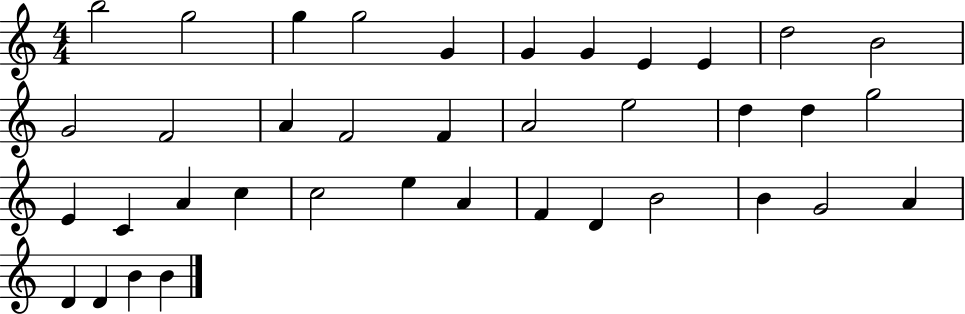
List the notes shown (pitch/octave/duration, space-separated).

B5/h G5/h G5/q G5/h G4/q G4/q G4/q E4/q E4/q D5/h B4/h G4/h F4/h A4/q F4/h F4/q A4/h E5/h D5/q D5/q G5/h E4/q C4/q A4/q C5/q C5/h E5/q A4/q F4/q D4/q B4/h B4/q G4/h A4/q D4/q D4/q B4/q B4/q